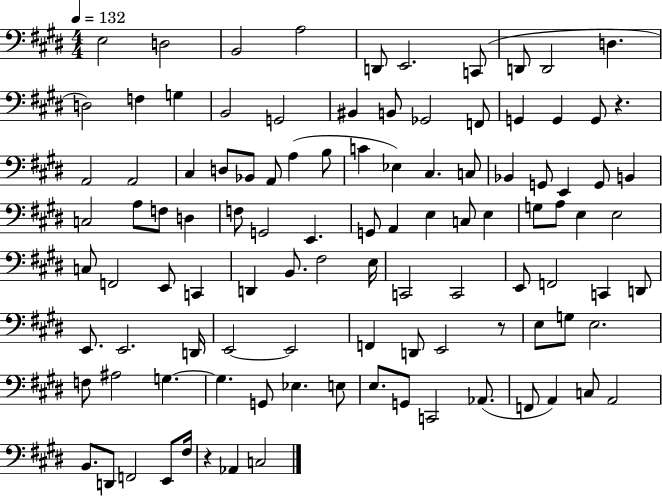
{
  \clef bass
  \numericTimeSignature
  \time 4/4
  \key e \major
  \tempo 4 = 132
  e2 d2 | b,2 a2 | d,8 e,2. c,8( | d,8 d,2 d4. | \break d2) f4 g4 | b,2 g,2 | bis,4 b,8 ges,2 f,8 | g,4 g,4 g,8 r4. | \break a,2 a,2 | cis4 d8 bes,8 a,8 a4( b8 | c'4 ees4) cis4. c8 | bes,4 g,8 e,4 g,8 b,4 | \break c2 a8 f8 d4 | f8 g,2 e,4. | g,8 a,4 e4 c8 e4 | g8 a8 e4 e2 | \break c8 f,2 e,8 c,4 | d,4 b,8. fis2 e16 | c,2 c,2 | e,8 f,2 c,4 d,8 | \break e,8. e,2. d,16 | e,2~ e,2 | f,4 d,8 e,2 r8 | e8 g8 e2. | \break f8 ais2 g4.~ | g4. g,8 ees4. e8 | e8. g,8 c,2 aes,8.( | f,8 a,4) c8 a,2 | \break b,8. d,8 f,2 e,8 fis16 | r4 aes,4 c2 | \bar "|."
}